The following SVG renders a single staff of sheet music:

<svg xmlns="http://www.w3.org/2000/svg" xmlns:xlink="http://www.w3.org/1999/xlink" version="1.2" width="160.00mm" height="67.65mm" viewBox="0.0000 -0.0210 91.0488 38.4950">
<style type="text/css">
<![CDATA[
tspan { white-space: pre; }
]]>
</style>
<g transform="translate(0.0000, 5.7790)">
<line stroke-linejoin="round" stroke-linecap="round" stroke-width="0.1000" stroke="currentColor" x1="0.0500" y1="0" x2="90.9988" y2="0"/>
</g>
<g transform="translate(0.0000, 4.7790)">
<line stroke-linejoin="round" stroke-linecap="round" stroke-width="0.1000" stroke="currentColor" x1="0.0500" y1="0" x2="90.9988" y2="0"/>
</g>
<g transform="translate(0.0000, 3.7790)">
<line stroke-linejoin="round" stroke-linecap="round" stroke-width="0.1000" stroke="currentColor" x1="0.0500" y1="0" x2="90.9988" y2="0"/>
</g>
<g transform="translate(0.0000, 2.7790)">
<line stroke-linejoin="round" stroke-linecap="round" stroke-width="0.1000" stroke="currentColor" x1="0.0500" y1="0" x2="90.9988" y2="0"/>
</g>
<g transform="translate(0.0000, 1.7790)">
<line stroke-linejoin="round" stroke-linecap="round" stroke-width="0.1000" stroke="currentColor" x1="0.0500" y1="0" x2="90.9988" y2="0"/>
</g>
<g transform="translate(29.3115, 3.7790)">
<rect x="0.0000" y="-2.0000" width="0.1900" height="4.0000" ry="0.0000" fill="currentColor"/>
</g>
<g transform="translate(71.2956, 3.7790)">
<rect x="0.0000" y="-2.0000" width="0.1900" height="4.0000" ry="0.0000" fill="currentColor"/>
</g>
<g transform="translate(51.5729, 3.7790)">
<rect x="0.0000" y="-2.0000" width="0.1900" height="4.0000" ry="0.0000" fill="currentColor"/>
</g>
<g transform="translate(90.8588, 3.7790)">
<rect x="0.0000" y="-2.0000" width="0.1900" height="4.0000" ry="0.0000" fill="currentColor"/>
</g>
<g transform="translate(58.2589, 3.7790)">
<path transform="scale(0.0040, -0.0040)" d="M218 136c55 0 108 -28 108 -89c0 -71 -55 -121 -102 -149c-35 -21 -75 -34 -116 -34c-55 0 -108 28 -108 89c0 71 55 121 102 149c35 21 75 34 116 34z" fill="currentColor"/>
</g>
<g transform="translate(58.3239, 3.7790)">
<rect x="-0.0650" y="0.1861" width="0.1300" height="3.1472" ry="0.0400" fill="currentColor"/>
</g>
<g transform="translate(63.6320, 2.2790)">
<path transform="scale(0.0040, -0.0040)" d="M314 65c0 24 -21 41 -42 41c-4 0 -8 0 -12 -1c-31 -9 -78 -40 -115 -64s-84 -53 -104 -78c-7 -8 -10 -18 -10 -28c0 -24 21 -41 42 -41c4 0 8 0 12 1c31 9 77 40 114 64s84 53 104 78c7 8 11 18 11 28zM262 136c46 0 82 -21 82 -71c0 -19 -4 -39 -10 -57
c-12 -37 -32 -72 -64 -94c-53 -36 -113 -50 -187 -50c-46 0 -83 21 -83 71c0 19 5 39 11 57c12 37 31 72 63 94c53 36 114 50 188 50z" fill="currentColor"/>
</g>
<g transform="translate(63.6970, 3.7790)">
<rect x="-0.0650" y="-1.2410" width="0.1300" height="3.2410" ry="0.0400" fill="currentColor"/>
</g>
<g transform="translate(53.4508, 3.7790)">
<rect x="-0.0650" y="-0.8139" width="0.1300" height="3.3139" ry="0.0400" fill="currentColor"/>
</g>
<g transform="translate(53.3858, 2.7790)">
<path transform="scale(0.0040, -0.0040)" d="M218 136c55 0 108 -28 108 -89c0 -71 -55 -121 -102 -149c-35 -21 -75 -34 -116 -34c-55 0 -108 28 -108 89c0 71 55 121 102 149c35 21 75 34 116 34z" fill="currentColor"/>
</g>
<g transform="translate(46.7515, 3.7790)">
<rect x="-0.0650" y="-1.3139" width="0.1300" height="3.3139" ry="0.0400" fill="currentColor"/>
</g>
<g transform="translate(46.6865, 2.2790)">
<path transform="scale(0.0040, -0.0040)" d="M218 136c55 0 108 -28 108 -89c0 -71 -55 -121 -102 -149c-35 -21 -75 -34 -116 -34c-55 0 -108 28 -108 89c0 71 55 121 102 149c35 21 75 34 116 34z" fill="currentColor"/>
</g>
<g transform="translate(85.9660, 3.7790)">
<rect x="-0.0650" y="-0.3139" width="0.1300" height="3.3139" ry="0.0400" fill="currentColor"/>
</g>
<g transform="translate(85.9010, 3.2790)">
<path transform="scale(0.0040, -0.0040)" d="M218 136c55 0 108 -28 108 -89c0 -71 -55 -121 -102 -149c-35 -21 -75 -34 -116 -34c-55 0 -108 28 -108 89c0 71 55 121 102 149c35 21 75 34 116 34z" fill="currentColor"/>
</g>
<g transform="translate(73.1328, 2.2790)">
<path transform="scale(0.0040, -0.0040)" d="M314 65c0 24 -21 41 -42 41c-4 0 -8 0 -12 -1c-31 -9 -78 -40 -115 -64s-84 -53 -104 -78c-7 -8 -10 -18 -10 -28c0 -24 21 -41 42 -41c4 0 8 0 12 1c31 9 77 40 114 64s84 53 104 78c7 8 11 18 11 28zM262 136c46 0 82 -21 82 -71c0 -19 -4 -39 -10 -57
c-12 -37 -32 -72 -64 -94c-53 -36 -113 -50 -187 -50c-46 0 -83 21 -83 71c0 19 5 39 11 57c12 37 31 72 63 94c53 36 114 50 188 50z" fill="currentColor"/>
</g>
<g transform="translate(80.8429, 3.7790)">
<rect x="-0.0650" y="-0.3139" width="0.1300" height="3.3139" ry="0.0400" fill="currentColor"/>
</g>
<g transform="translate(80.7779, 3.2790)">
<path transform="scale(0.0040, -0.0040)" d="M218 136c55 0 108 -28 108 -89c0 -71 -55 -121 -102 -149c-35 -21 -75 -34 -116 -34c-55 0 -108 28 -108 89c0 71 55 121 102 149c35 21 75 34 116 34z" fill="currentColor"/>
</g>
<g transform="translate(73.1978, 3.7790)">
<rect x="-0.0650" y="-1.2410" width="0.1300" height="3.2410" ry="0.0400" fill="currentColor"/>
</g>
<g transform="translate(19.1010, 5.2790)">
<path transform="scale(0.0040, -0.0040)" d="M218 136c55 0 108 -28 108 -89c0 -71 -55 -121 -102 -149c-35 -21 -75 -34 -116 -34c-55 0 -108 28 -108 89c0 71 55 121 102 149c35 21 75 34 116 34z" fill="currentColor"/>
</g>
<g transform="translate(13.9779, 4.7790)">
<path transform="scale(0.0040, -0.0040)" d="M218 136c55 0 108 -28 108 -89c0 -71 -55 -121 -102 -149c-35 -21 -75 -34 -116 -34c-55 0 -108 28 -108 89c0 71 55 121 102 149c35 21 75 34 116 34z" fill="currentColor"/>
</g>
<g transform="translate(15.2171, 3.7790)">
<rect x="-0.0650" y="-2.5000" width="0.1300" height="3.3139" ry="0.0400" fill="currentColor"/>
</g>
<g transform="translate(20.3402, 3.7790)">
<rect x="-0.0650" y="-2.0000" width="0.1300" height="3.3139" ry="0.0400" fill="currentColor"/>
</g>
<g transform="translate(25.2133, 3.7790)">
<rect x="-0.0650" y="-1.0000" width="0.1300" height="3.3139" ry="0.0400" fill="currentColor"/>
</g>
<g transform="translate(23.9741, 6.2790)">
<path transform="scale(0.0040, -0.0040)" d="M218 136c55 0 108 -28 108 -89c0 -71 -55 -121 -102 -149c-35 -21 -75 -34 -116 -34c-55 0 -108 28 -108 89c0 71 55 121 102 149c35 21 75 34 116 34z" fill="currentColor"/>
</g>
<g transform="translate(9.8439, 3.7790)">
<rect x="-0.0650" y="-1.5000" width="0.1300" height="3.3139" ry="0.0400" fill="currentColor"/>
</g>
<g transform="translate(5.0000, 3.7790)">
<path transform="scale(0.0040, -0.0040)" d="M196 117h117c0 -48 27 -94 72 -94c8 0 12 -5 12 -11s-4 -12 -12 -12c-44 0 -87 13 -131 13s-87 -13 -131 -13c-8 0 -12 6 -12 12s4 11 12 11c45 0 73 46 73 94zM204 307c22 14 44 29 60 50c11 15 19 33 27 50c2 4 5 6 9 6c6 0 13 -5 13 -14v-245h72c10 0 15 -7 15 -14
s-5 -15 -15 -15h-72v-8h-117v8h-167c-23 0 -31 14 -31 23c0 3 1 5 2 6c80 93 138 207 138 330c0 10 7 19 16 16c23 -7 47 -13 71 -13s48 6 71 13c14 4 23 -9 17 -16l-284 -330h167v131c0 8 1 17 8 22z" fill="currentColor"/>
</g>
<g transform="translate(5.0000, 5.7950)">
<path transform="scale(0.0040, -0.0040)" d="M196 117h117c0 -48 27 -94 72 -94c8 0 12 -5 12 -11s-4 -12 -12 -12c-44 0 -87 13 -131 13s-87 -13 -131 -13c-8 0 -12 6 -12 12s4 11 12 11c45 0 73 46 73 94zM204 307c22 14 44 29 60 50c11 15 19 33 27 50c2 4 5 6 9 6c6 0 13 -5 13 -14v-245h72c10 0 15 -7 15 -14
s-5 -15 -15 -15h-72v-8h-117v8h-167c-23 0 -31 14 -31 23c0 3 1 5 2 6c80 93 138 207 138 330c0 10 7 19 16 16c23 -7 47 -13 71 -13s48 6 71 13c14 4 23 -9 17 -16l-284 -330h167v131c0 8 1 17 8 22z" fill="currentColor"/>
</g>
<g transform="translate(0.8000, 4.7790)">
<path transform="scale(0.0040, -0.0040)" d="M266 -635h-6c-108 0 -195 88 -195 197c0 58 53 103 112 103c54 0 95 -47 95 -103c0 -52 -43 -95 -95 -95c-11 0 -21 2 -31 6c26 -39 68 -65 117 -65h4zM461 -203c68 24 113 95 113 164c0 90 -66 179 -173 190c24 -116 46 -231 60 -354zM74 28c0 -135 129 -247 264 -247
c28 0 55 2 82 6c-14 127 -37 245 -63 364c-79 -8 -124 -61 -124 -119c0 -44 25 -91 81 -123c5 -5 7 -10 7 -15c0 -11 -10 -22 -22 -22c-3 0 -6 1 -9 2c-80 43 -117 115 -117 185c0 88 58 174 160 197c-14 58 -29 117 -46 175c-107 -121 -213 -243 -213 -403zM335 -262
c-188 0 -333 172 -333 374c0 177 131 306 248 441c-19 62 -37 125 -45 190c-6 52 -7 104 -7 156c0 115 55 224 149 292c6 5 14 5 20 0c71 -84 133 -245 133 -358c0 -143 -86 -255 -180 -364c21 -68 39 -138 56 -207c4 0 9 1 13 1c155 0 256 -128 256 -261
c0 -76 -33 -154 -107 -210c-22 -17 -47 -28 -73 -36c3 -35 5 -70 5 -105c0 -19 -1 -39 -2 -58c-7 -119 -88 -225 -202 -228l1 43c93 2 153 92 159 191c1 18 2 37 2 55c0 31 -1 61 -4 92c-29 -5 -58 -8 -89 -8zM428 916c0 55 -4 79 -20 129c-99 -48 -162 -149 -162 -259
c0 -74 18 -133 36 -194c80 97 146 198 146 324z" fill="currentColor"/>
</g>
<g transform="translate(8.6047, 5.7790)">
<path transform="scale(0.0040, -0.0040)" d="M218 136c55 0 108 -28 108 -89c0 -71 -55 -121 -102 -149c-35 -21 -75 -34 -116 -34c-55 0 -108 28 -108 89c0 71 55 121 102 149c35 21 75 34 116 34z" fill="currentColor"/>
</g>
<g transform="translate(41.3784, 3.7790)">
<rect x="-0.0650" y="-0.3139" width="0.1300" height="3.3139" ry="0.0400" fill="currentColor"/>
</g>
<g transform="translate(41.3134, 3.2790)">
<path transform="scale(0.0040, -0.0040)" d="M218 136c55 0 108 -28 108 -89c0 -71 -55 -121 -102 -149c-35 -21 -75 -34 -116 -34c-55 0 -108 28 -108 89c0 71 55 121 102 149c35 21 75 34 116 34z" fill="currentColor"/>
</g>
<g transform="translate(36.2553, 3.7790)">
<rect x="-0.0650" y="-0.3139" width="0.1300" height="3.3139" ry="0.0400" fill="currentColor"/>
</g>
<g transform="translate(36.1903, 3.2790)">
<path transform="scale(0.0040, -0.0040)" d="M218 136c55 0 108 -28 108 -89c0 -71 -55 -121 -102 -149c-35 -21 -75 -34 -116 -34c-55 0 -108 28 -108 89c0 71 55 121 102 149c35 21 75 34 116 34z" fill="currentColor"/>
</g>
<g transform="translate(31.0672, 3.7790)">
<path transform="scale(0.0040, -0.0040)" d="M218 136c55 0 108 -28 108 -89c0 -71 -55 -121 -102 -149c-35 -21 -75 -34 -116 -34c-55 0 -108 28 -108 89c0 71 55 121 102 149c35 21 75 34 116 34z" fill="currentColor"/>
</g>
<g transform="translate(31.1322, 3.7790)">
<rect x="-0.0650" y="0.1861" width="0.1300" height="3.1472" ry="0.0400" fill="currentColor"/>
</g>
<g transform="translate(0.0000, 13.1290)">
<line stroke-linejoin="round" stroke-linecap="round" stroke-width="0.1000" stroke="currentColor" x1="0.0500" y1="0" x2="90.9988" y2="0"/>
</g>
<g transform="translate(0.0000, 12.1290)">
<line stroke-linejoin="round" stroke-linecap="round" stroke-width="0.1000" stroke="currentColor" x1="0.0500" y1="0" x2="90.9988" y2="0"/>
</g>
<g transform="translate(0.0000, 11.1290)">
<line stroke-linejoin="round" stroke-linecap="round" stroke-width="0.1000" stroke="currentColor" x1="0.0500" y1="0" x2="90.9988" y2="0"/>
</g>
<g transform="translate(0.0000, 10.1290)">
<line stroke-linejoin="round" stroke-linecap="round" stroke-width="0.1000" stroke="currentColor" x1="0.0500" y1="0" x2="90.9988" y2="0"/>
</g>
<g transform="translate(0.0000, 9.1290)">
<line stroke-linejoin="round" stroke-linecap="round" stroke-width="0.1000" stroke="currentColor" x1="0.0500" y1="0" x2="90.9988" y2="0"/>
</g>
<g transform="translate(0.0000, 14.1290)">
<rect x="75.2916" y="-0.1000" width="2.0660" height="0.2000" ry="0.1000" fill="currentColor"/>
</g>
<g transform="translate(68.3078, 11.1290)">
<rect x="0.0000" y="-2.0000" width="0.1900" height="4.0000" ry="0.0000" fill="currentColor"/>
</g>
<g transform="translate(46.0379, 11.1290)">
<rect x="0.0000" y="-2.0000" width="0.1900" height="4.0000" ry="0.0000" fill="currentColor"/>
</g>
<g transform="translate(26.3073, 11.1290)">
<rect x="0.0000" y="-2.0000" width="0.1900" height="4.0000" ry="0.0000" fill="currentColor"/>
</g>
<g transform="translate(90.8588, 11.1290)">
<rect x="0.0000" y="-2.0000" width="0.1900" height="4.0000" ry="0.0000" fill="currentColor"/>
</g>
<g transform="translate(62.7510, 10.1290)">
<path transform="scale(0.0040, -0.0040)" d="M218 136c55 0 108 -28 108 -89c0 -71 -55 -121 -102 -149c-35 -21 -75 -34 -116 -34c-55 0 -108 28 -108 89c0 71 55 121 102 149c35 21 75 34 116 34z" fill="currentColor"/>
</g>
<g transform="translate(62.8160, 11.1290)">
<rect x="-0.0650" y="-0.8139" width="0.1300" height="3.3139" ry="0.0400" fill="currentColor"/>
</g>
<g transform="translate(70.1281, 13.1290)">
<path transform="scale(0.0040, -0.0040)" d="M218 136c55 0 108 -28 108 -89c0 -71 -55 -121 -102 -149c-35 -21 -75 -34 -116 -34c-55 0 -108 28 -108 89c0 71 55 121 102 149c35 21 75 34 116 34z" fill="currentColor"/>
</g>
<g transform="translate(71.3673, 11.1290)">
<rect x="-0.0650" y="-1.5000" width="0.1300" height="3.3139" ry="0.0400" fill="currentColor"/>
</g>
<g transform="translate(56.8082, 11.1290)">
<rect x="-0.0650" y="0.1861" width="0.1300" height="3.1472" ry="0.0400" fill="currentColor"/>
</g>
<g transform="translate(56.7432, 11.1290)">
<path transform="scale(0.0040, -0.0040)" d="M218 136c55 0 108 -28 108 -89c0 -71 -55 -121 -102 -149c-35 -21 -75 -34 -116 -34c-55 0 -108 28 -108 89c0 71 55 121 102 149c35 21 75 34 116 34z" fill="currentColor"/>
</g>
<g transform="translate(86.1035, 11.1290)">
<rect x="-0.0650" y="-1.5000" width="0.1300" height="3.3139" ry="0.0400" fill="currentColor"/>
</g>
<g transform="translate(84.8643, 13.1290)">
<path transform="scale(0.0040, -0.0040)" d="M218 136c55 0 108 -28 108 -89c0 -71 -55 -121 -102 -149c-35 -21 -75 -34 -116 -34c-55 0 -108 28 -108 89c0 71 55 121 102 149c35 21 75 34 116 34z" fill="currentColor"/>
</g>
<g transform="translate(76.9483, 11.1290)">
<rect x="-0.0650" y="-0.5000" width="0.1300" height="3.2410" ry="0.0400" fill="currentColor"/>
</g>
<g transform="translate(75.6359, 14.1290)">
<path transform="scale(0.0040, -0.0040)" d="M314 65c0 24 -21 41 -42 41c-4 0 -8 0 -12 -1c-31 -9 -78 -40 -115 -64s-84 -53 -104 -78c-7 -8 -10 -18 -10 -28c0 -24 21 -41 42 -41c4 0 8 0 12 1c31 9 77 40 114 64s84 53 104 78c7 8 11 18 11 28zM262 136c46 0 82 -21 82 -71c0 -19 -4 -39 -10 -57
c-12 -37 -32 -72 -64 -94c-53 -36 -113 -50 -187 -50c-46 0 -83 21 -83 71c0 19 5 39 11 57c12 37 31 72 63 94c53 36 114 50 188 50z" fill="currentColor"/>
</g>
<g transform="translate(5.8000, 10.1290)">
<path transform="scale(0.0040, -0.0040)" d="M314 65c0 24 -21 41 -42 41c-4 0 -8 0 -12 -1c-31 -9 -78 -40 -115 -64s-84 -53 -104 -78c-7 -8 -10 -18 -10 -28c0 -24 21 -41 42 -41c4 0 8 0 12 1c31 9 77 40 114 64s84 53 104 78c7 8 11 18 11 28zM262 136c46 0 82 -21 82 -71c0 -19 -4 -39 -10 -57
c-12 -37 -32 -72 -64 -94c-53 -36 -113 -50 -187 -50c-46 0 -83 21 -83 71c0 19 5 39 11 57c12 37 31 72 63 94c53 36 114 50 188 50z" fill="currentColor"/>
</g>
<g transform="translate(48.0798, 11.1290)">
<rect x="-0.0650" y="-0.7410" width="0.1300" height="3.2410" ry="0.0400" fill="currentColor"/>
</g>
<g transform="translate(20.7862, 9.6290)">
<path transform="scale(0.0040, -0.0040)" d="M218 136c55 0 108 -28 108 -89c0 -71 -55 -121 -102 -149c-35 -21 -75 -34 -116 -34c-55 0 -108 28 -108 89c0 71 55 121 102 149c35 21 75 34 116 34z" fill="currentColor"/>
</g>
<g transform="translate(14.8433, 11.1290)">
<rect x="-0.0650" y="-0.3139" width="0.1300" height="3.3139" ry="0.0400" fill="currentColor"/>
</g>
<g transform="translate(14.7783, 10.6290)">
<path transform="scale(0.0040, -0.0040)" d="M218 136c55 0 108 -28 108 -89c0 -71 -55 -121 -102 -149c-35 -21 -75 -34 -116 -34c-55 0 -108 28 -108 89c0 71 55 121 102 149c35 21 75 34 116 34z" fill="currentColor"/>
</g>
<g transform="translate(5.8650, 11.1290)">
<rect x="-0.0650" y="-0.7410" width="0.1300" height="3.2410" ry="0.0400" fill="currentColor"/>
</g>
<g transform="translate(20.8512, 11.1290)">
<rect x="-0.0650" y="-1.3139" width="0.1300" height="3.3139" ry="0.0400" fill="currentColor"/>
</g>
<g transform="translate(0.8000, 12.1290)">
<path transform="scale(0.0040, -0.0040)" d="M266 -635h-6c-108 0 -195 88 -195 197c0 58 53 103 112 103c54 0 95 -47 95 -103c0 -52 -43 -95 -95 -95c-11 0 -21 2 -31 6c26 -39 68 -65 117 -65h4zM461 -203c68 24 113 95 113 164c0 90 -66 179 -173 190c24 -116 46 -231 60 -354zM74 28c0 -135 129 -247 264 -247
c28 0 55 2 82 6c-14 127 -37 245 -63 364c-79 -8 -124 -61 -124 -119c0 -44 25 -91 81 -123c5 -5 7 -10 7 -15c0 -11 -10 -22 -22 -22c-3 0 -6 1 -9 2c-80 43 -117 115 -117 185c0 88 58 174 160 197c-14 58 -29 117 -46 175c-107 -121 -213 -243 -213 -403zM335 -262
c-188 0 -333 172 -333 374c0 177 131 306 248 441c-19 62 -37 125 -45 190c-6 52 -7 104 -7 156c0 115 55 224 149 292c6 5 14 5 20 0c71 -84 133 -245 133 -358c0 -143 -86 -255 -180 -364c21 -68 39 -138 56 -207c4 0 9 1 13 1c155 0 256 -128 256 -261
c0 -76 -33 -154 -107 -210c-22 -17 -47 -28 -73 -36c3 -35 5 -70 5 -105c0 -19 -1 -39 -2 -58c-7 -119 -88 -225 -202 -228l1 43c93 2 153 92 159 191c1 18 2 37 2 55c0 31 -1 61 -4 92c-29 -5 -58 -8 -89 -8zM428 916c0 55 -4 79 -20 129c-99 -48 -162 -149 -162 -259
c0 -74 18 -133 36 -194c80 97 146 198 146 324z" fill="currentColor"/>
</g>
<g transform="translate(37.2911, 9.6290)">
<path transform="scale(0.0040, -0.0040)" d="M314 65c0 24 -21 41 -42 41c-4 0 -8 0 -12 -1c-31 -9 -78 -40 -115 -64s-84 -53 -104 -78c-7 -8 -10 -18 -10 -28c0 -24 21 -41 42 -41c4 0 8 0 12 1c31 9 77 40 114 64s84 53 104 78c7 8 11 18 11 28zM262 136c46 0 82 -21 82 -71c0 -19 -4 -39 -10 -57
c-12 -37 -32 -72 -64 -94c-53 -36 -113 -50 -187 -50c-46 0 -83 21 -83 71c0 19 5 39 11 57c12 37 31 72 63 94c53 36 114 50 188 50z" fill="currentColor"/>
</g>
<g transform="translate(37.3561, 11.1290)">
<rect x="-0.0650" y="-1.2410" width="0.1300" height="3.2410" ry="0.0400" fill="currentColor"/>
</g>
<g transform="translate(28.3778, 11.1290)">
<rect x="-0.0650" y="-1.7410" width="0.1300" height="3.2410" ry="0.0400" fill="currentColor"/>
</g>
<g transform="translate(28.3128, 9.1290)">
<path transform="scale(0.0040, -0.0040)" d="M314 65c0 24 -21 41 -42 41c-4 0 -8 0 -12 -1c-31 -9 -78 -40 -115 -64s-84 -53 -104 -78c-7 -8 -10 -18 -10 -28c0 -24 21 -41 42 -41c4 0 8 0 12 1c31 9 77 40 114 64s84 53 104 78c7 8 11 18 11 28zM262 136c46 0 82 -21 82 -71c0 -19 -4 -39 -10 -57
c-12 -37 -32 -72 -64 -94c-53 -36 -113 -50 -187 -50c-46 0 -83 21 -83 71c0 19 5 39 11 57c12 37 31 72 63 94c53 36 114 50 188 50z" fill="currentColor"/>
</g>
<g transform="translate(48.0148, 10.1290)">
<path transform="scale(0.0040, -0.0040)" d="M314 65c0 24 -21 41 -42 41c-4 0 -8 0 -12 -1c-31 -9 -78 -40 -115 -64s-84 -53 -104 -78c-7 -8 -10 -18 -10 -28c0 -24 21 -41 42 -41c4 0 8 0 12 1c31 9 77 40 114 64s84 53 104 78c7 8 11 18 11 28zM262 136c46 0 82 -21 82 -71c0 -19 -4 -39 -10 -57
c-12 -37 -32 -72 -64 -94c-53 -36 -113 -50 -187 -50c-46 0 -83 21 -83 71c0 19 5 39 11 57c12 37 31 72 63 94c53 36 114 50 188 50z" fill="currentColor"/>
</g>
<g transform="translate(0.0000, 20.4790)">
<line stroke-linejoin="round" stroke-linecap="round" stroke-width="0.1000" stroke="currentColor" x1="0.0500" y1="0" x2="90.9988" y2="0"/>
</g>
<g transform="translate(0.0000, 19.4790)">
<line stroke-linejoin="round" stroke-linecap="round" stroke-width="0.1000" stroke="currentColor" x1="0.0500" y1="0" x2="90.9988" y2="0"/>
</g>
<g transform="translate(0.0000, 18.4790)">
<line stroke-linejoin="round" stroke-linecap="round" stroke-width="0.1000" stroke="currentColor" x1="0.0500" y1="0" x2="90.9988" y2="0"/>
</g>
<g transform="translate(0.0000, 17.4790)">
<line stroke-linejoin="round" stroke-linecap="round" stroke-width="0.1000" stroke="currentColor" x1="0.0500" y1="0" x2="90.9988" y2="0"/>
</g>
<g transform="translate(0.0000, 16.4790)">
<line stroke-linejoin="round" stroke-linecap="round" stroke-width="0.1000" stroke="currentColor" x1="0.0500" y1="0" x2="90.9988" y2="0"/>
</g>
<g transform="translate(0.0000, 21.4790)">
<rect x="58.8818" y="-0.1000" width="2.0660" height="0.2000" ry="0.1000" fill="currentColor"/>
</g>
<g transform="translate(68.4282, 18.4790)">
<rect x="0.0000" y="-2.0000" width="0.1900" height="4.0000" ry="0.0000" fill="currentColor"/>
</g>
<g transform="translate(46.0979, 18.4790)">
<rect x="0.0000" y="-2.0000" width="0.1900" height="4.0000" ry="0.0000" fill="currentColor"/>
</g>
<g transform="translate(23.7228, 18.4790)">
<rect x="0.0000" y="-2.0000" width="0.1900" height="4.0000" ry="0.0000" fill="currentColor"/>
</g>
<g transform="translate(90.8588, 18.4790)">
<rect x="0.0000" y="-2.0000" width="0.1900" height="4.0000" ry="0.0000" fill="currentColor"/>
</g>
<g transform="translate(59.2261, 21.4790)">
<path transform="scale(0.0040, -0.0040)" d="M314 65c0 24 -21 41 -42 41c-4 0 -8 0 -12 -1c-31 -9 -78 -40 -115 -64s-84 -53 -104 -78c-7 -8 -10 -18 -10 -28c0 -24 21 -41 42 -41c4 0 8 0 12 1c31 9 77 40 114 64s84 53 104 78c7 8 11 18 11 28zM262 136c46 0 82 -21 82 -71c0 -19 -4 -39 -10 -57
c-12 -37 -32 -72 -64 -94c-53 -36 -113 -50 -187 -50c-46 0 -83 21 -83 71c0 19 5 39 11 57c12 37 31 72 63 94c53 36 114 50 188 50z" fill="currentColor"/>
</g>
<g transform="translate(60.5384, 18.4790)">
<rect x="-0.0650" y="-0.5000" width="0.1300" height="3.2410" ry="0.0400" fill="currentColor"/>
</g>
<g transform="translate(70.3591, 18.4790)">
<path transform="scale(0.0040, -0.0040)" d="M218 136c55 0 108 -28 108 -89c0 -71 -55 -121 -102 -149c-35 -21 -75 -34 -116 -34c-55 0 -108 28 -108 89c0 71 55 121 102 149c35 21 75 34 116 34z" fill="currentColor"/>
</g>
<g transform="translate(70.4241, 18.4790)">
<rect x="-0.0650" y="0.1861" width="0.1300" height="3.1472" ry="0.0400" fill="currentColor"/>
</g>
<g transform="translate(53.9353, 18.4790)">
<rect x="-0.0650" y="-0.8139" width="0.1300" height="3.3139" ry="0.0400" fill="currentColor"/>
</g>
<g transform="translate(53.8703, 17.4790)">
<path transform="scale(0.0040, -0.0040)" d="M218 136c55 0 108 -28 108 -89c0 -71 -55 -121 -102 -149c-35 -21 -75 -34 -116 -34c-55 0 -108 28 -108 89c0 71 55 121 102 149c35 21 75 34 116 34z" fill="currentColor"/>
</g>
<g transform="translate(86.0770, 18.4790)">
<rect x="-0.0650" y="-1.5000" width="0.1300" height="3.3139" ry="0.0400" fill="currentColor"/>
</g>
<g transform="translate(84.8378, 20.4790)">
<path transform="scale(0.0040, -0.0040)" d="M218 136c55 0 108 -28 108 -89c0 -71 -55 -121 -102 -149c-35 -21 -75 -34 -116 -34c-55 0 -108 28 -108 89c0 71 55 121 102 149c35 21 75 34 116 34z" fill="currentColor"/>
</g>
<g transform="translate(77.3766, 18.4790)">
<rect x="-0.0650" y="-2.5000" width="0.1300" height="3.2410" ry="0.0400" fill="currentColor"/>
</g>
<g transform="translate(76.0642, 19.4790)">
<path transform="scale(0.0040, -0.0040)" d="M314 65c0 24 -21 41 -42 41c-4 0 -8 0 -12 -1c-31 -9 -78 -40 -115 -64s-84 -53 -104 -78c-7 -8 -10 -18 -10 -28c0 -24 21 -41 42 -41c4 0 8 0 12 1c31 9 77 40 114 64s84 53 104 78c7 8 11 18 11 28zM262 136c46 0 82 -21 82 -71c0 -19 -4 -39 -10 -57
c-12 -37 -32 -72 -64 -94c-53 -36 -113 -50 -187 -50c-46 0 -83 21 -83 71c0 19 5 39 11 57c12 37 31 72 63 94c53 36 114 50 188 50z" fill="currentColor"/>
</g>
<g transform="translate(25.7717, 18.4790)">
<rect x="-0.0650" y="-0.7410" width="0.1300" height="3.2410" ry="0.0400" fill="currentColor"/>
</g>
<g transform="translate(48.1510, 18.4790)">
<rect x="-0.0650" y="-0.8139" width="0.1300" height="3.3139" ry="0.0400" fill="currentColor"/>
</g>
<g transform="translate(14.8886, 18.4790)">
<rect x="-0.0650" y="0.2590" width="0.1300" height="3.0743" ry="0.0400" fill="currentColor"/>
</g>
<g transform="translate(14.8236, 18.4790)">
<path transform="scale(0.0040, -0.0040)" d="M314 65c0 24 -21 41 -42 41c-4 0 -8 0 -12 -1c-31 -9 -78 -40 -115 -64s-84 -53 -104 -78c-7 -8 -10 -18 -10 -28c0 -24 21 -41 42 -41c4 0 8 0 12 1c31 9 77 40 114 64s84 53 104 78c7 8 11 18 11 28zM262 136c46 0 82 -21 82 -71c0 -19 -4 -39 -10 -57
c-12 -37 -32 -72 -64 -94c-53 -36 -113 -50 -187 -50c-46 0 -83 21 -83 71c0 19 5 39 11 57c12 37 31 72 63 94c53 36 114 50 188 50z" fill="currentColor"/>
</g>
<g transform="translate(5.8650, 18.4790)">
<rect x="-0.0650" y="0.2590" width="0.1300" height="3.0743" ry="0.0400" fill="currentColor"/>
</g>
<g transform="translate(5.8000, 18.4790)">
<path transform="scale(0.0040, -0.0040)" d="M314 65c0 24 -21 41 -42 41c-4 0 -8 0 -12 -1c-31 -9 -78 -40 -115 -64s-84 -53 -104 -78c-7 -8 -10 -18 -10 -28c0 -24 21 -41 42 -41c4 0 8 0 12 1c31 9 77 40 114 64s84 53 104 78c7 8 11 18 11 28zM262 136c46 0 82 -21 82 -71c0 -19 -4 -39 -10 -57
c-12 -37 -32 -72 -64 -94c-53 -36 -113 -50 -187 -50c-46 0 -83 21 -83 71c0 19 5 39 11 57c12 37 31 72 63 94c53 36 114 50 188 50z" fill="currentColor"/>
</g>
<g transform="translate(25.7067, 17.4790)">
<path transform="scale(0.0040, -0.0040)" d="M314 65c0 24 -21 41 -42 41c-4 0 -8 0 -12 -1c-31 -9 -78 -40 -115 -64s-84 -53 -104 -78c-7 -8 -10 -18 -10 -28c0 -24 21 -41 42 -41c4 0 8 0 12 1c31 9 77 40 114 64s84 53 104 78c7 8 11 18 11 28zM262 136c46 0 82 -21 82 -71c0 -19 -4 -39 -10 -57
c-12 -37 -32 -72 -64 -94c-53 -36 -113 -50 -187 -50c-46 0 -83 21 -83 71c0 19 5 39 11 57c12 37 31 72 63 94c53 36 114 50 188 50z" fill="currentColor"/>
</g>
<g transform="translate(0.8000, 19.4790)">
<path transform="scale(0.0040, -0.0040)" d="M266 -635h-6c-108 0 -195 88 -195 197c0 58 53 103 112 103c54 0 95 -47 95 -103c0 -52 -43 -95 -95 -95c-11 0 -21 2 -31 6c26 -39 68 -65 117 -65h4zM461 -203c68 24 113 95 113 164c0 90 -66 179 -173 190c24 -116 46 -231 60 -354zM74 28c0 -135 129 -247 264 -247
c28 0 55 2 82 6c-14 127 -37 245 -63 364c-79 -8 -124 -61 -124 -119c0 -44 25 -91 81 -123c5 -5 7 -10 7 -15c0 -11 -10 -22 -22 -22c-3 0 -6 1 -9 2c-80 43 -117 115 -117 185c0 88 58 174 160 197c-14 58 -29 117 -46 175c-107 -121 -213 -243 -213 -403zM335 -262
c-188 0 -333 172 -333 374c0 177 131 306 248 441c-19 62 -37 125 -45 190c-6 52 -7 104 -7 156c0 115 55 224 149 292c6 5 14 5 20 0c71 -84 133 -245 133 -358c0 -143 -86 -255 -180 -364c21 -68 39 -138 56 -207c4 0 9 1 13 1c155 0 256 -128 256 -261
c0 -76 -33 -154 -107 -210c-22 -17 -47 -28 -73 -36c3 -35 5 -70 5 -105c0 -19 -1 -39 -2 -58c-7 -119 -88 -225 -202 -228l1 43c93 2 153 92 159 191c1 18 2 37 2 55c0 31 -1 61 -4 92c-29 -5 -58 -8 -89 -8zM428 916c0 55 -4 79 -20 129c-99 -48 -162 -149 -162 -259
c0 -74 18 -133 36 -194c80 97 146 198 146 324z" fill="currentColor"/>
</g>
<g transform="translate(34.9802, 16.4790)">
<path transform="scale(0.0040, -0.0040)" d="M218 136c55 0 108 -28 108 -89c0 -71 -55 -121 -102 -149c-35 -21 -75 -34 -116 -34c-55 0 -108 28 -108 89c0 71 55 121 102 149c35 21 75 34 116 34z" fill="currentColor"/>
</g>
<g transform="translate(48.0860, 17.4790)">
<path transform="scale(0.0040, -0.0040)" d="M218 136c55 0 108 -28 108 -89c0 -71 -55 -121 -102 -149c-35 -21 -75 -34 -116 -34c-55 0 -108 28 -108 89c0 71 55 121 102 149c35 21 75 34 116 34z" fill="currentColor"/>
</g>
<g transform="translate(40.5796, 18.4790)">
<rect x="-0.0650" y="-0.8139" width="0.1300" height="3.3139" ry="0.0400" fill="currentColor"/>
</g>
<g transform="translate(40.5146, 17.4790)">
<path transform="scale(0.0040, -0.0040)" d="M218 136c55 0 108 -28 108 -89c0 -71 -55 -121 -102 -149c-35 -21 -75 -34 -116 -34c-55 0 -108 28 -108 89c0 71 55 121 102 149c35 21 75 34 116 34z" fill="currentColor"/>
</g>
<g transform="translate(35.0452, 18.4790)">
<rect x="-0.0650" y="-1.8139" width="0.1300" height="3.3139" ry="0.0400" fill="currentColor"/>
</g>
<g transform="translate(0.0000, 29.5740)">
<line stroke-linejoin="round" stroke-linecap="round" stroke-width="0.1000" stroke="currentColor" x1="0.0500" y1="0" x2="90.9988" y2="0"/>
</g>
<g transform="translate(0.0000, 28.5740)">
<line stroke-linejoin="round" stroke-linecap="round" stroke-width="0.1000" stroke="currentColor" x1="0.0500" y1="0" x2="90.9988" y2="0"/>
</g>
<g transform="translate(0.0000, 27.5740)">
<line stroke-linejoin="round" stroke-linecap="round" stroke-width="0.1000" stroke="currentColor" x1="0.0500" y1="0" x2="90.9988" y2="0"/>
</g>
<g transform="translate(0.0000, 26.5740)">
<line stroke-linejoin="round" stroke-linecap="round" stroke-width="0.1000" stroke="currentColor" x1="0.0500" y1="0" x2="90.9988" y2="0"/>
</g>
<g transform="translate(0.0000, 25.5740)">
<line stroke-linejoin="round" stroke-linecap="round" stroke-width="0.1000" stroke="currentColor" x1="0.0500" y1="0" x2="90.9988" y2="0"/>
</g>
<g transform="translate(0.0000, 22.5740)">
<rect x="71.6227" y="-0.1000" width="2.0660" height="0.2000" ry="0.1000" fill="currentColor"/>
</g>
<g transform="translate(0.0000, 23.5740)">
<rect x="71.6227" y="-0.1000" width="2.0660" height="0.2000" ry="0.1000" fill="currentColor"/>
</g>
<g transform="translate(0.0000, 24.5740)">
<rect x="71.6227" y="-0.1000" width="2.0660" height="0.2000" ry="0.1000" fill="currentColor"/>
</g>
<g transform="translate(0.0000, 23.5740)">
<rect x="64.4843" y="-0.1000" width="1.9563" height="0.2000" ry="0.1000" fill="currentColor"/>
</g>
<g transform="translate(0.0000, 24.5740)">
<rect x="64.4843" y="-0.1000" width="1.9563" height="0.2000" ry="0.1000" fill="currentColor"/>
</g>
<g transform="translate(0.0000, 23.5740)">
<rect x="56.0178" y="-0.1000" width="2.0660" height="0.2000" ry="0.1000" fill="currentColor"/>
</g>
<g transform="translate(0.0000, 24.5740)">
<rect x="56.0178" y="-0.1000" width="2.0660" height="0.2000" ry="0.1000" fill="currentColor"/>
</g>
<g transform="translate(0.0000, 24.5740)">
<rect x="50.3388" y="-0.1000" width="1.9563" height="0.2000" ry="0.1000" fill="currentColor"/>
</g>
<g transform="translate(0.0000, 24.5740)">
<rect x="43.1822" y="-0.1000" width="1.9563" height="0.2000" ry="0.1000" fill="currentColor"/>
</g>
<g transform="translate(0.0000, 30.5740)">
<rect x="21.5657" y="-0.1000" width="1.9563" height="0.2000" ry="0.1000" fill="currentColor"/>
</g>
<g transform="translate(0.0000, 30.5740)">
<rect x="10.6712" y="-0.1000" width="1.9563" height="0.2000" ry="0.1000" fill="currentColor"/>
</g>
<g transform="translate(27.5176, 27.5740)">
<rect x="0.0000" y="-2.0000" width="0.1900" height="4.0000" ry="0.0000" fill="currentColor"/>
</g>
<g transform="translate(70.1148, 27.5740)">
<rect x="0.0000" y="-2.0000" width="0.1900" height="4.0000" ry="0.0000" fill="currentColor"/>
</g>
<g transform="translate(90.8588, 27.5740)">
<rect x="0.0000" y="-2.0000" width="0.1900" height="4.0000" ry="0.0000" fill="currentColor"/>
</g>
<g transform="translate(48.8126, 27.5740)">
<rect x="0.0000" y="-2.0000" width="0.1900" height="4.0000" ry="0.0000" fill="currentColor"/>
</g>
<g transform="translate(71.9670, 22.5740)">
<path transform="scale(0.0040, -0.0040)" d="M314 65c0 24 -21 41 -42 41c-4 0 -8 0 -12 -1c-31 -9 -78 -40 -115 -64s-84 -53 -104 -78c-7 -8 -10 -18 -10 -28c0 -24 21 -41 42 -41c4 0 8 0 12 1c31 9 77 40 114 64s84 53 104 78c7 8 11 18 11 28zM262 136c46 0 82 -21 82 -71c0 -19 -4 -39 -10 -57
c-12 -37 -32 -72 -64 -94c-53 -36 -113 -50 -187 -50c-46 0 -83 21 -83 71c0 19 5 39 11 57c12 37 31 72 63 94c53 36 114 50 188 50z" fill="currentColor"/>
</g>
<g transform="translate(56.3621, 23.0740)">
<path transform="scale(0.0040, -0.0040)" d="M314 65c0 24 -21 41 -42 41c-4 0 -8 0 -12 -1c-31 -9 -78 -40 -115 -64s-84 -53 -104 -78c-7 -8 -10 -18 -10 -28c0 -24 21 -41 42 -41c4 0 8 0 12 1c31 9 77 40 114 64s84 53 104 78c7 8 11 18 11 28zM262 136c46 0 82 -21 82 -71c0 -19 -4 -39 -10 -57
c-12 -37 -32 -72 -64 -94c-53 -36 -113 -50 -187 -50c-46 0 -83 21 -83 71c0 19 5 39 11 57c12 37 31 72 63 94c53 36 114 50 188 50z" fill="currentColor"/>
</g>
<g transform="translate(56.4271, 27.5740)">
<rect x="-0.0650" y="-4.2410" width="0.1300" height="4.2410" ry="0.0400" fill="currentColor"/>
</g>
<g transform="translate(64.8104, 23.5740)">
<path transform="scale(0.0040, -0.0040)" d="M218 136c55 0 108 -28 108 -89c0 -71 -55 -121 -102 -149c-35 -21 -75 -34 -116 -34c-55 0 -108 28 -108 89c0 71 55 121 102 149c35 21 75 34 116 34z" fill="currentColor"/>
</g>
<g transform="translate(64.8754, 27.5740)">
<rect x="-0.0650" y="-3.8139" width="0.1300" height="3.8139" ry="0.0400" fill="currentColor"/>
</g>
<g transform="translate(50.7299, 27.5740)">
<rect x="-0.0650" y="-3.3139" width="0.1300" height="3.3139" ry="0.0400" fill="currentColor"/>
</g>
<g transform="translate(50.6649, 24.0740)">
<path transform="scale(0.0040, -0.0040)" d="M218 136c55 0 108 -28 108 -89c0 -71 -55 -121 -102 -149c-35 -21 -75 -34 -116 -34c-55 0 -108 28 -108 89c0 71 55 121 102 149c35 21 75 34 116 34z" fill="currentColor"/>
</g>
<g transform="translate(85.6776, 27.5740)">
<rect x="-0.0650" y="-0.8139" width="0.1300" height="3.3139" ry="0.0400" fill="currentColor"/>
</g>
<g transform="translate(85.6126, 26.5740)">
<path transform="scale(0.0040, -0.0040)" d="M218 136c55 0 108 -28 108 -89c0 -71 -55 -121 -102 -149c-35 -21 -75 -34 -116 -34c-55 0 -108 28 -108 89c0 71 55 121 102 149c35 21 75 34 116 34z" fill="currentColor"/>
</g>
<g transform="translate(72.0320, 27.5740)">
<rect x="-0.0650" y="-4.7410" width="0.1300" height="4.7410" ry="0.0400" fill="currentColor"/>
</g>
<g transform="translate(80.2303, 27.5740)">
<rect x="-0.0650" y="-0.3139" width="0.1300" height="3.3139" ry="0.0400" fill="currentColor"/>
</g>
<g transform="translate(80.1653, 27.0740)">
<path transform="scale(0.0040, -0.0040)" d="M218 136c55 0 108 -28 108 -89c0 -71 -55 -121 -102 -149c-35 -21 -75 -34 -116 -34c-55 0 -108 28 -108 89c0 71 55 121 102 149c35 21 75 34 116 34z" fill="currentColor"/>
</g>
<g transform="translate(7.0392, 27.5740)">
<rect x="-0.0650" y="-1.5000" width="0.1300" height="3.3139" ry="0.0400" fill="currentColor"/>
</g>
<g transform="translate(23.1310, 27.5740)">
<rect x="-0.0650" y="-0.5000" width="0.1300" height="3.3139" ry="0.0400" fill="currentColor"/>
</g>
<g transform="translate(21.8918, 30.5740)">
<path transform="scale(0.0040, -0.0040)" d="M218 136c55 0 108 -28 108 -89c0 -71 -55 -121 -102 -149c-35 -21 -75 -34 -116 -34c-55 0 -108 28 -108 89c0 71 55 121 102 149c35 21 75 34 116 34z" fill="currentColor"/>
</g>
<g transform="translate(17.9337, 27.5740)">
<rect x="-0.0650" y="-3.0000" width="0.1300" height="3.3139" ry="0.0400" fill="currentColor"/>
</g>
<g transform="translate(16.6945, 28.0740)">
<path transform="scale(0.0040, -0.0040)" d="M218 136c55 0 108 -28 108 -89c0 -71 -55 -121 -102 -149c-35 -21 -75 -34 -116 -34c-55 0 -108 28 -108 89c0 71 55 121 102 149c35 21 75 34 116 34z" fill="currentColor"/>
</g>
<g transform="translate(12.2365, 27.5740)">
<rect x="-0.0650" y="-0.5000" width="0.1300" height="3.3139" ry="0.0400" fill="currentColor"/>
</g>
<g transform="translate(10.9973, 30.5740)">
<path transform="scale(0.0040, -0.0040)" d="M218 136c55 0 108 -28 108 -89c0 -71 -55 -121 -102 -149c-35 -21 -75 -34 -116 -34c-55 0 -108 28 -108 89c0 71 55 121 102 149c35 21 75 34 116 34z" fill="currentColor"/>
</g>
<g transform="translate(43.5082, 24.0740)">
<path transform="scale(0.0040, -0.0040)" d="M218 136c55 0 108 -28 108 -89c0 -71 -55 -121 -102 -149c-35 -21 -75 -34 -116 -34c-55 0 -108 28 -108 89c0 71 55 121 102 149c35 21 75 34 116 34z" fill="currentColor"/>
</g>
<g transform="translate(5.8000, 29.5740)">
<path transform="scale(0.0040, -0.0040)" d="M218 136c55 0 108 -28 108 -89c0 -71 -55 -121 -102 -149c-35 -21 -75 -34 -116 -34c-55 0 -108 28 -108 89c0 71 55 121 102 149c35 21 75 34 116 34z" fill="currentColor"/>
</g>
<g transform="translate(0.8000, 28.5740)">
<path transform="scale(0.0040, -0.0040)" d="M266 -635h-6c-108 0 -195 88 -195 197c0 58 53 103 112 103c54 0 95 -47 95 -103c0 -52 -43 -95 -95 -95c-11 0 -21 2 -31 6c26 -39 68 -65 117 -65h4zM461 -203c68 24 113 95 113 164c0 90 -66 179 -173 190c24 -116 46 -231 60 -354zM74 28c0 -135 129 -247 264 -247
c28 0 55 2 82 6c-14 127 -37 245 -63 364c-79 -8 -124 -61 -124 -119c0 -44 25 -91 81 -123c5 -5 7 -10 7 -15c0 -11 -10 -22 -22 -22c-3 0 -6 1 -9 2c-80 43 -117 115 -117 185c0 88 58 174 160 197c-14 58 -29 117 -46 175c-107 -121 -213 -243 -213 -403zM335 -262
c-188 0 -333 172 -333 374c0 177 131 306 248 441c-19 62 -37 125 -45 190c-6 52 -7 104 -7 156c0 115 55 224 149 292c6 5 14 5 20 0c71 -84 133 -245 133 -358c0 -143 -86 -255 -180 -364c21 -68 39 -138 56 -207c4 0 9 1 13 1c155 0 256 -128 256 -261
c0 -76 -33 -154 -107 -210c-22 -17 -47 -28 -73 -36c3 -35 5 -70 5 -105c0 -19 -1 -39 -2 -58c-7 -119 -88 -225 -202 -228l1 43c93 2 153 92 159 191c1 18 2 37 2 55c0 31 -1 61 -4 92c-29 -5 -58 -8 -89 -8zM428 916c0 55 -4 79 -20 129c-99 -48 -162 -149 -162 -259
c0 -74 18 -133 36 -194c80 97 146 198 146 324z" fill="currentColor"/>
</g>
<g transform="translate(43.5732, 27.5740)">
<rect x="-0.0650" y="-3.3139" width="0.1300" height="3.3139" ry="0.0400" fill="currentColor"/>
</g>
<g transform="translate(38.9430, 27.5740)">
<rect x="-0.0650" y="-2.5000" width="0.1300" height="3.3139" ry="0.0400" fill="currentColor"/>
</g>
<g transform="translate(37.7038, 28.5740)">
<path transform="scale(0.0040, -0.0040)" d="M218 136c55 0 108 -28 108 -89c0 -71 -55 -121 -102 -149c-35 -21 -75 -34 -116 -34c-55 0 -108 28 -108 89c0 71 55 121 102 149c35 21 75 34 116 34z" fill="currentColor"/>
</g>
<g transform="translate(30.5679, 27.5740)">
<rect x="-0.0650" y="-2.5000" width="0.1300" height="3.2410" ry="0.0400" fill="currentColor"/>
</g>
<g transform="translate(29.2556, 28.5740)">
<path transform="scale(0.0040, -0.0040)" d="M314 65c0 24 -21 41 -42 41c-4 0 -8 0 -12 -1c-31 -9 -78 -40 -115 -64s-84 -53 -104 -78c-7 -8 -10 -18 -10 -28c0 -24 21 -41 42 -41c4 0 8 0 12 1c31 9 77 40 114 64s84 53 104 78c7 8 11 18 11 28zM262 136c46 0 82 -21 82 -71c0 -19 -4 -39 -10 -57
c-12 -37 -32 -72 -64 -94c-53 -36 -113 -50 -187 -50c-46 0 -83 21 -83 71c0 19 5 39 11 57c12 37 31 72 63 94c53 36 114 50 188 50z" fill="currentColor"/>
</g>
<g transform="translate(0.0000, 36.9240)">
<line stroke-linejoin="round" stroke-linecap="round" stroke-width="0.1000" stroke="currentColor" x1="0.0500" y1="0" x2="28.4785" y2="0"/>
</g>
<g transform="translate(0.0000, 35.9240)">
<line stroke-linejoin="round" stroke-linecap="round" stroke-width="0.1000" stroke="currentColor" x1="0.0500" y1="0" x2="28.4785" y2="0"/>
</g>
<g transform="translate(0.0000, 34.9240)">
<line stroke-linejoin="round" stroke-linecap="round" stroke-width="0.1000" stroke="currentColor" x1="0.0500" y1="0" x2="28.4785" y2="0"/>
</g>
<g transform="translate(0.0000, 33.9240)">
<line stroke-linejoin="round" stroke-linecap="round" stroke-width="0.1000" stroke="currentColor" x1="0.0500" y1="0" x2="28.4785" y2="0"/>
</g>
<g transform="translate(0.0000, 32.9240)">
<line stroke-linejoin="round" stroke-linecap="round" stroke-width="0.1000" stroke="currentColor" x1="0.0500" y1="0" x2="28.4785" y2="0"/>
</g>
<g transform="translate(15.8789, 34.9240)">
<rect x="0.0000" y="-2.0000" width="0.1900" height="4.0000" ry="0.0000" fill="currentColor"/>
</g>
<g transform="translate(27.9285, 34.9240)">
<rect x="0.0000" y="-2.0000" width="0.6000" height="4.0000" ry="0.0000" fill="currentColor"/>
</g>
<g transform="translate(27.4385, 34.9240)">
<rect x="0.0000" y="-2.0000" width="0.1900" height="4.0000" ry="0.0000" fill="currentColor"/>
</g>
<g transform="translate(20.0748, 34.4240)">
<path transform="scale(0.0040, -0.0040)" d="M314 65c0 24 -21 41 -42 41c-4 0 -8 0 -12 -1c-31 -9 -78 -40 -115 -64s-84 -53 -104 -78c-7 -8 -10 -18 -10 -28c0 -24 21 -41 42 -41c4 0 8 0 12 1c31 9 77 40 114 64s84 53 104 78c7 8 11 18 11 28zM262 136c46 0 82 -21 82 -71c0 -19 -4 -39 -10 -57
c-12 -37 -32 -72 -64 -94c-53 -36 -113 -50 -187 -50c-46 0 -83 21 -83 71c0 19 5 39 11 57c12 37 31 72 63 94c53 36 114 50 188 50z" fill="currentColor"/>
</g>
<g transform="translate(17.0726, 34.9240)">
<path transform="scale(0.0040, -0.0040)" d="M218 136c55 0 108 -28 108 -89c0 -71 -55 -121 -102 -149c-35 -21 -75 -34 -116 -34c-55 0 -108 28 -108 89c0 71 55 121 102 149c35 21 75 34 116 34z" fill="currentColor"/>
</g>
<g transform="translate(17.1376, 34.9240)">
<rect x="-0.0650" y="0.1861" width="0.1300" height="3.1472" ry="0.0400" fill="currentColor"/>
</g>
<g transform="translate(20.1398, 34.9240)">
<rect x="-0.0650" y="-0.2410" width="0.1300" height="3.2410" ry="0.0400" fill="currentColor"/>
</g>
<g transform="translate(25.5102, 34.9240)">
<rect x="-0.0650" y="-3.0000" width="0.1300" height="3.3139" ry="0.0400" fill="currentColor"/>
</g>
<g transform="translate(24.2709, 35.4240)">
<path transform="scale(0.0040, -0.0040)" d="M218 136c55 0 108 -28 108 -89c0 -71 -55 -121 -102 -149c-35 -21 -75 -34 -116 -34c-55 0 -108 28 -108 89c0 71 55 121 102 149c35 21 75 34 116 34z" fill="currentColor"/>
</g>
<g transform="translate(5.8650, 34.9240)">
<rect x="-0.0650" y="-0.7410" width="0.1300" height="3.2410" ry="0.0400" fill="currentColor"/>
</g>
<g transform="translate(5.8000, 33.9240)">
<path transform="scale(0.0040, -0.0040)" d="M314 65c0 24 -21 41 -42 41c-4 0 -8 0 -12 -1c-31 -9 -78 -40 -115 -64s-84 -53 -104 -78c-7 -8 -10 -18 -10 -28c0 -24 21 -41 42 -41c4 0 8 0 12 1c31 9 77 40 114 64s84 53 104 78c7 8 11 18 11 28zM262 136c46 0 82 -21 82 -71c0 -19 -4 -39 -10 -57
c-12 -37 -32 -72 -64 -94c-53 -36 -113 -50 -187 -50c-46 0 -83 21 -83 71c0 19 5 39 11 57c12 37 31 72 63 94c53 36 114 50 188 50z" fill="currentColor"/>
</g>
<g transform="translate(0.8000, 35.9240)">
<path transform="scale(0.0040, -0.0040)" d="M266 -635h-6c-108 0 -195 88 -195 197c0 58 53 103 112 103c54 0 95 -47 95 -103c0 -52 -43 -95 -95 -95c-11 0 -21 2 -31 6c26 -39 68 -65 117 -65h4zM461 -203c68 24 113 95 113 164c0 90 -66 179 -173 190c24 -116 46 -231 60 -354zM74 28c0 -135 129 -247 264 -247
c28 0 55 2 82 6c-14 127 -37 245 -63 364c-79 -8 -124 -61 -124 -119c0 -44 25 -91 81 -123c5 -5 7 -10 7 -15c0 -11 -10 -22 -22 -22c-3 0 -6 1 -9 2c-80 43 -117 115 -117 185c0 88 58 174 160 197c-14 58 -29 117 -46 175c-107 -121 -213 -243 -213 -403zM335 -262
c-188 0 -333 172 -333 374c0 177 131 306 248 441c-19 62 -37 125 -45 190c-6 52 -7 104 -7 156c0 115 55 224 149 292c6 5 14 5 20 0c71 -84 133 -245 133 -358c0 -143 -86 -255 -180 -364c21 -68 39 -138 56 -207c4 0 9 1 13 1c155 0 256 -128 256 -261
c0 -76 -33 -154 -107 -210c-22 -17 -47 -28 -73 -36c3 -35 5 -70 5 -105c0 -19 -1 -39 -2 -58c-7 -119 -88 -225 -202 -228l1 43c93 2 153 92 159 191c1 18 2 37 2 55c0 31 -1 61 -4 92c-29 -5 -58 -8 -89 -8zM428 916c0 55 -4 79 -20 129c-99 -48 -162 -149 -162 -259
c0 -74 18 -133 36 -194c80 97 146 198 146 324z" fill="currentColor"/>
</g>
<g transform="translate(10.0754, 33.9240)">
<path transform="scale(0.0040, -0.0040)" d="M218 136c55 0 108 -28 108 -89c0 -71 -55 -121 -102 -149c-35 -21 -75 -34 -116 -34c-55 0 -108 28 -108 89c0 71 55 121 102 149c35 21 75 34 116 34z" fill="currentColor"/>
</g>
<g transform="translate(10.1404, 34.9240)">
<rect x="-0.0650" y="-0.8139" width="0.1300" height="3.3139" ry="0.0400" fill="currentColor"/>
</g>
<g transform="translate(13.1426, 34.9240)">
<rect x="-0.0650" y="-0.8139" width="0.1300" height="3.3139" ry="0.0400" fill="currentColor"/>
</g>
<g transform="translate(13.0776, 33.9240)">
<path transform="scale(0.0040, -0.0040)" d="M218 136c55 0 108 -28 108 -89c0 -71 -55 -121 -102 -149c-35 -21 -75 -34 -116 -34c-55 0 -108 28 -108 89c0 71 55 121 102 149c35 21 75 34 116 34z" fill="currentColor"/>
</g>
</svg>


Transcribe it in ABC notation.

X:1
T:
M:4/4
L:1/8
K:C
E2 G2 F2 D2 | B2 c2 c2 e2 | d2 B2 e4 | e4 c2 c2 |
d4 c2 e2 | f4 e4 | d4 B2 d2 | E2 C4 E2 |
B4 B4 | d4 f2 d2 | d2 d2 C4 | B2 G4 E2 |
E2 C2 A2 C2 | G4 G2 b2 | b2 d'4 c'2 | e'4 c2 d2 |
d4 d2 d2 | B2 c4 A2 |]